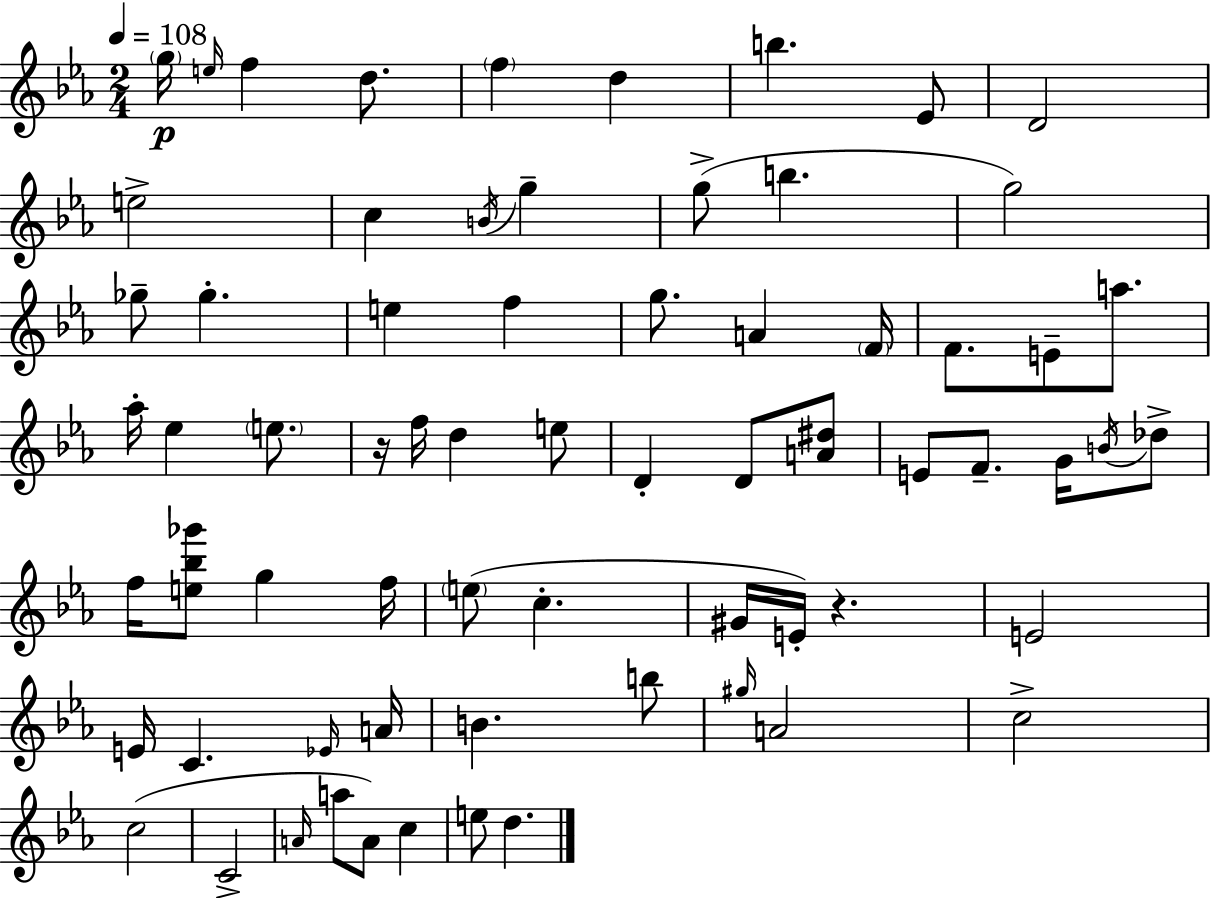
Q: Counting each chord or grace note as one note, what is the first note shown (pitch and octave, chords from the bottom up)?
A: G5